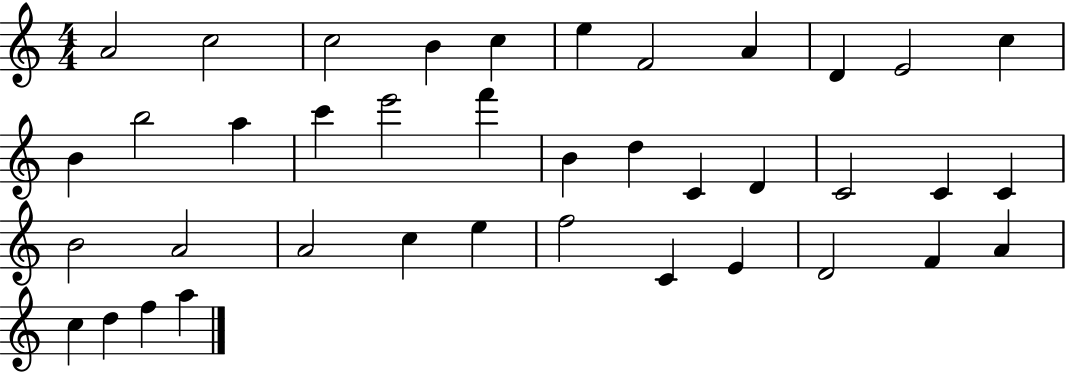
{
  \clef treble
  \numericTimeSignature
  \time 4/4
  \key c \major
  a'2 c''2 | c''2 b'4 c''4 | e''4 f'2 a'4 | d'4 e'2 c''4 | \break b'4 b''2 a''4 | c'''4 e'''2 f'''4 | b'4 d''4 c'4 d'4 | c'2 c'4 c'4 | \break b'2 a'2 | a'2 c''4 e''4 | f''2 c'4 e'4 | d'2 f'4 a'4 | \break c''4 d''4 f''4 a''4 | \bar "|."
}